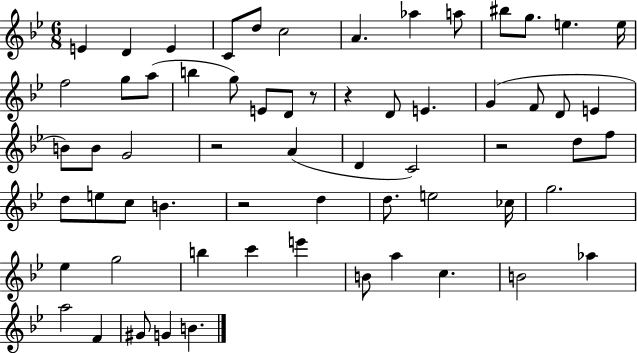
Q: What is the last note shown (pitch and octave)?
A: B4